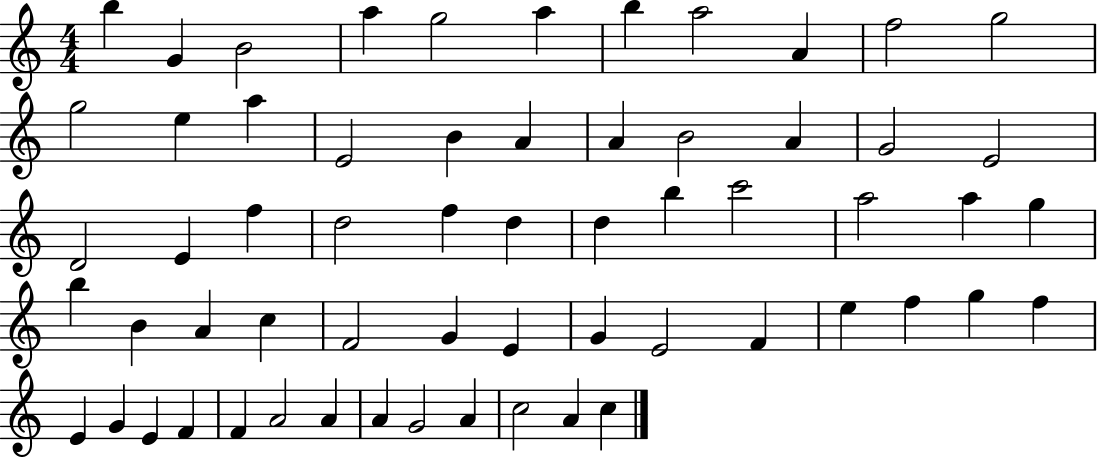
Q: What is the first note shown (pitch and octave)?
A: B5